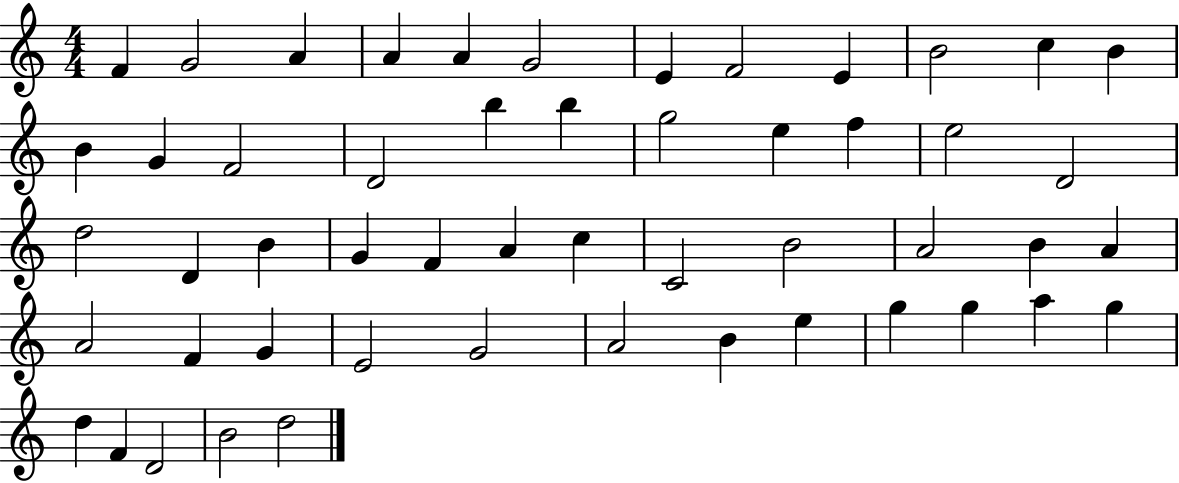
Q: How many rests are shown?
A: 0